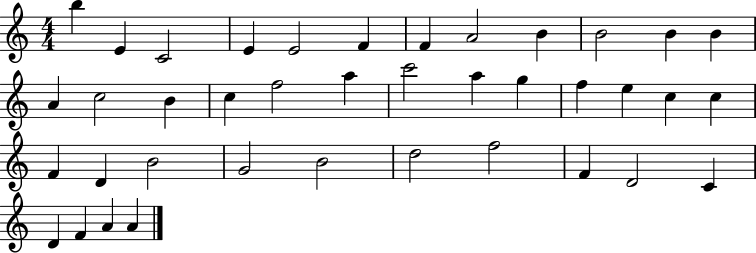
B5/q E4/q C4/h E4/q E4/h F4/q F4/q A4/h B4/q B4/h B4/q B4/q A4/q C5/h B4/q C5/q F5/h A5/q C6/h A5/q G5/q F5/q E5/q C5/q C5/q F4/q D4/q B4/h G4/h B4/h D5/h F5/h F4/q D4/h C4/q D4/q F4/q A4/q A4/q